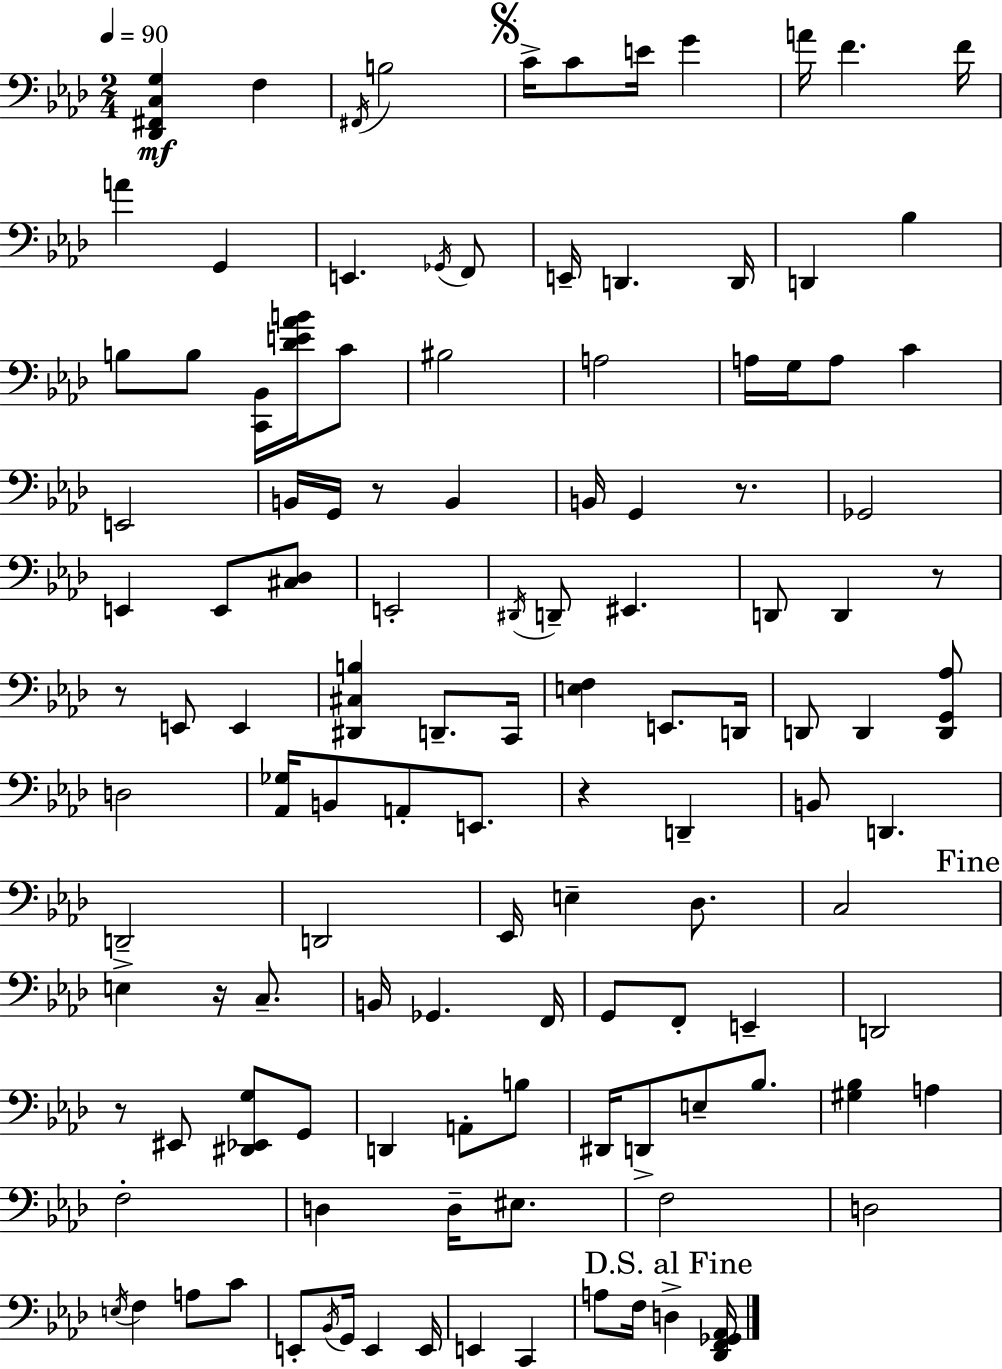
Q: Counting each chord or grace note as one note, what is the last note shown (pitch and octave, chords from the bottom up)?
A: [Db2,F2,Gb2,Ab2]